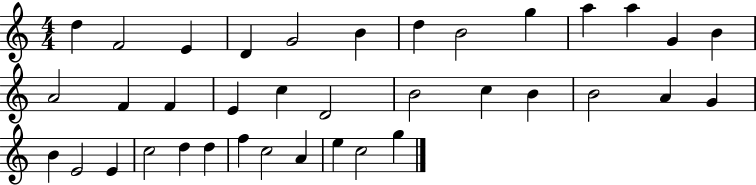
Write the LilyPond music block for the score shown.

{
  \clef treble
  \numericTimeSignature
  \time 4/4
  \key c \major
  d''4 f'2 e'4 | d'4 g'2 b'4 | d''4 b'2 g''4 | a''4 a''4 g'4 b'4 | \break a'2 f'4 f'4 | e'4 c''4 d'2 | b'2 c''4 b'4 | b'2 a'4 g'4 | \break b'4 e'2 e'4 | c''2 d''4 d''4 | f''4 c''2 a'4 | e''4 c''2 g''4 | \break \bar "|."
}